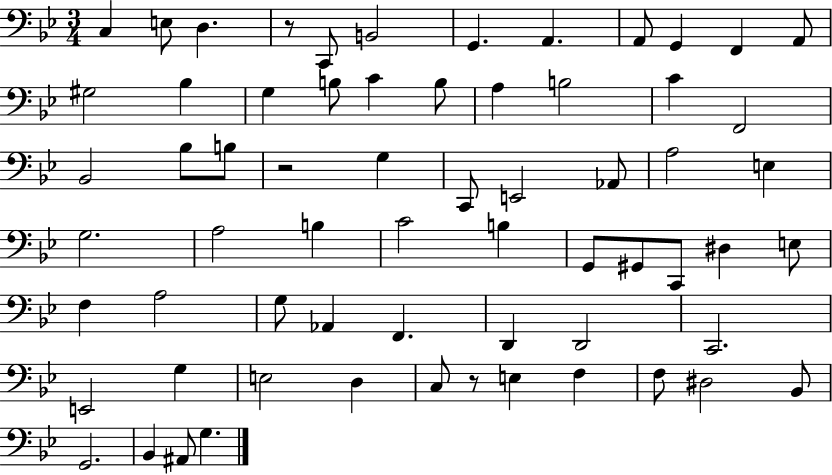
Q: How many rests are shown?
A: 3